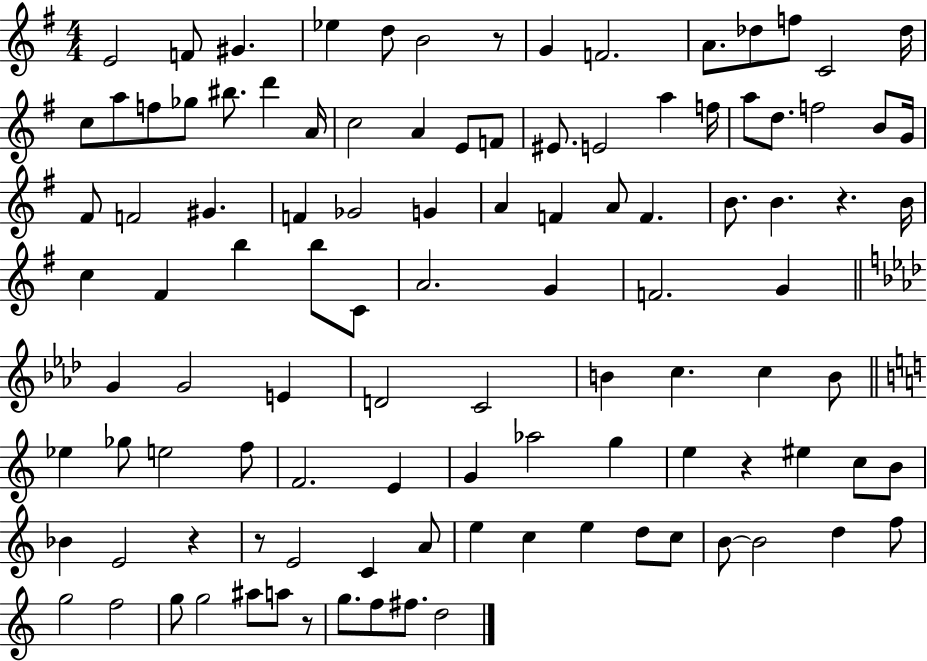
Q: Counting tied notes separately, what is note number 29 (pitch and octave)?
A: A5